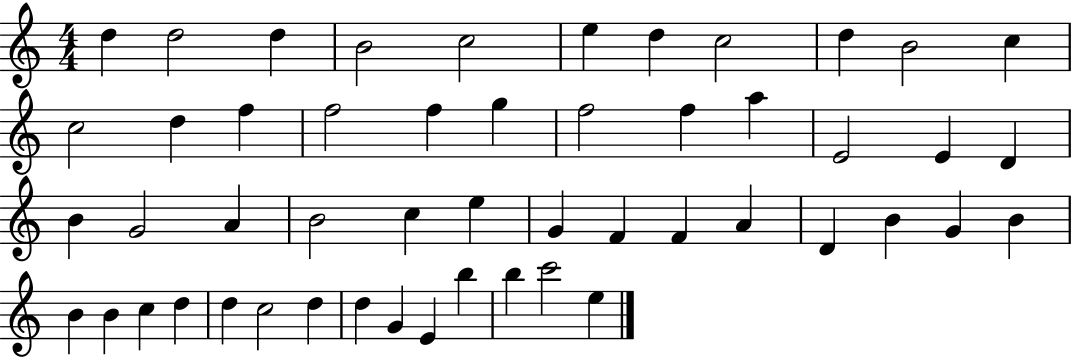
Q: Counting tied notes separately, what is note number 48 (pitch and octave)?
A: B5